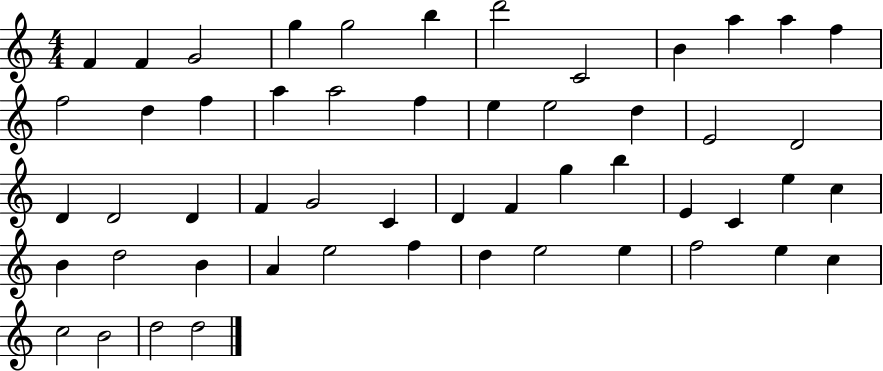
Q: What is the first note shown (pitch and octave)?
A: F4